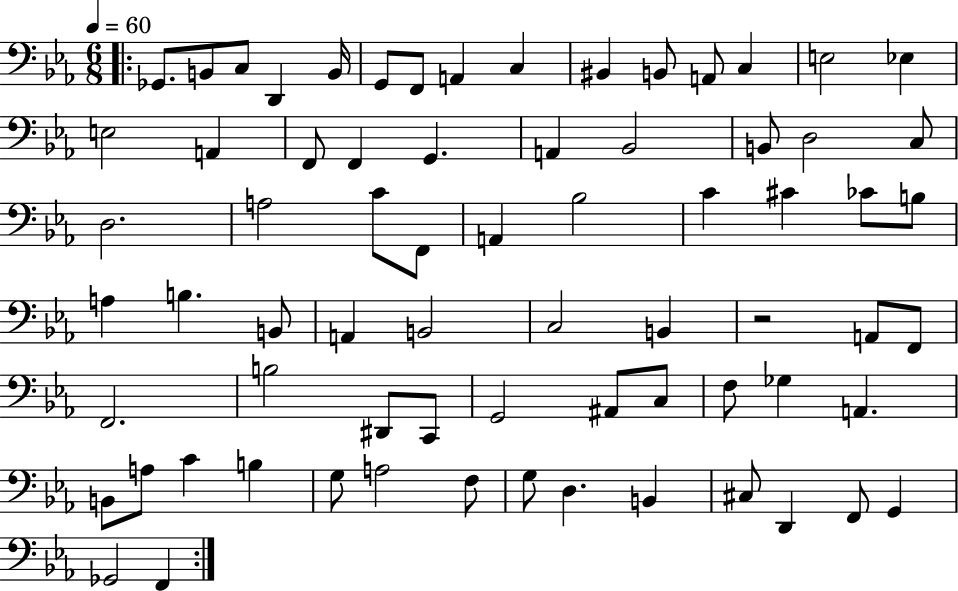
{
  \clef bass
  \numericTimeSignature
  \time 6/8
  \key ees \major
  \tempo 4 = 60
  \repeat volta 2 { \bar ".|:" ges,8. b,8 c8 d,4 b,16 | g,8 f,8 a,4 c4 | bis,4 b,8 a,8 c4 | e2 ees4 | \break e2 a,4 | f,8 f,4 g,4. | a,4 bes,2 | b,8 d2 c8 | \break d2. | a2 c'8 f,8 | a,4 bes2 | c'4 cis'4 ces'8 b8 | \break a4 b4. b,8 | a,4 b,2 | c2 b,4 | r2 a,8 f,8 | \break f,2. | b2 dis,8 c,8 | g,2 ais,8 c8 | f8 ges4 a,4. | \break b,8 a8 c'4 b4 | g8 a2 f8 | g8 d4. b,4 | cis8 d,4 f,8 g,4 | \break ges,2 f,4 | }
}